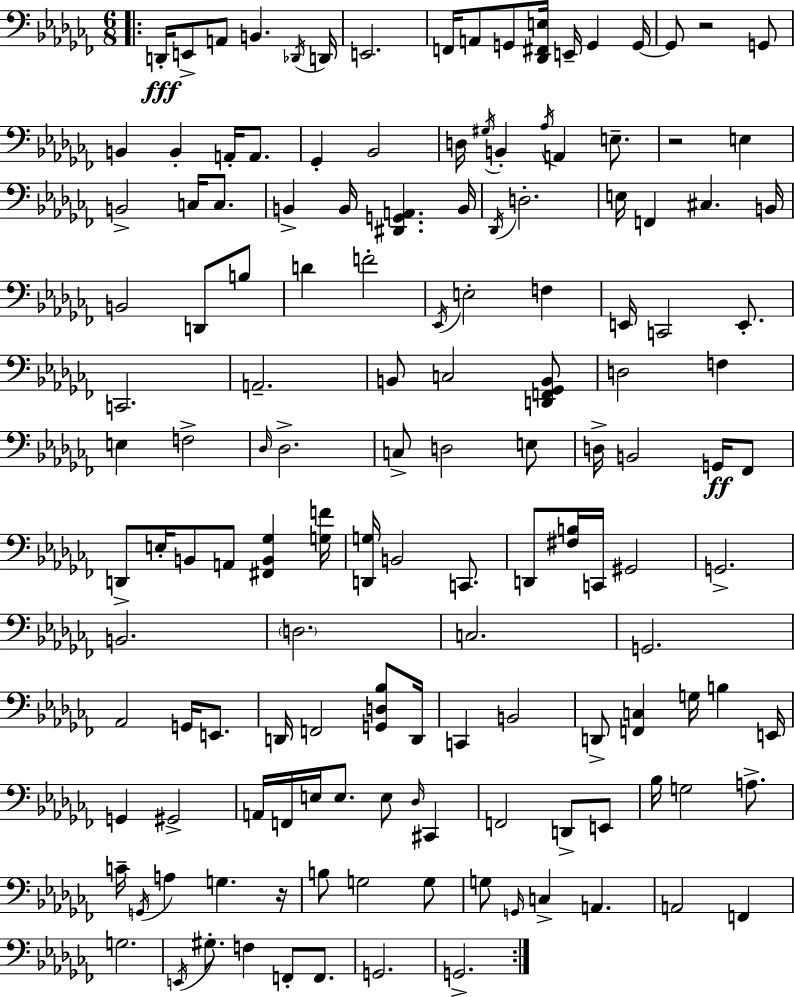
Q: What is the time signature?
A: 6/8